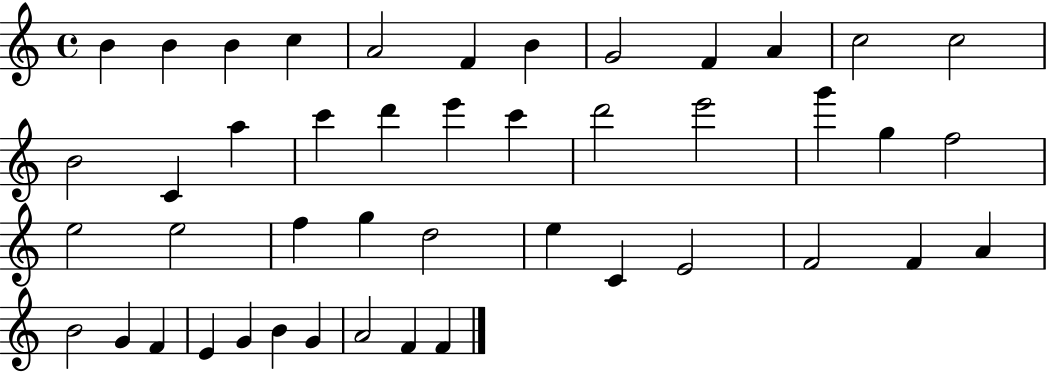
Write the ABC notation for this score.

X:1
T:
M:C
L:1/8
K:C
B2 B2 B2 c2 | A4 F2 B2 | G4 F2 A2 | c4 c4 |
B4 C2 a2 | c'2 d'2 e'2 c'2 | d'4 e'4 | g'2 g2 f4 |
e4 e4 | f2 g2 d4 | e2 C2 E4 | F4 F2 A2 |
B4 G2 F2 | E2 G2 B2 G2 | A4 F2 F2 |]